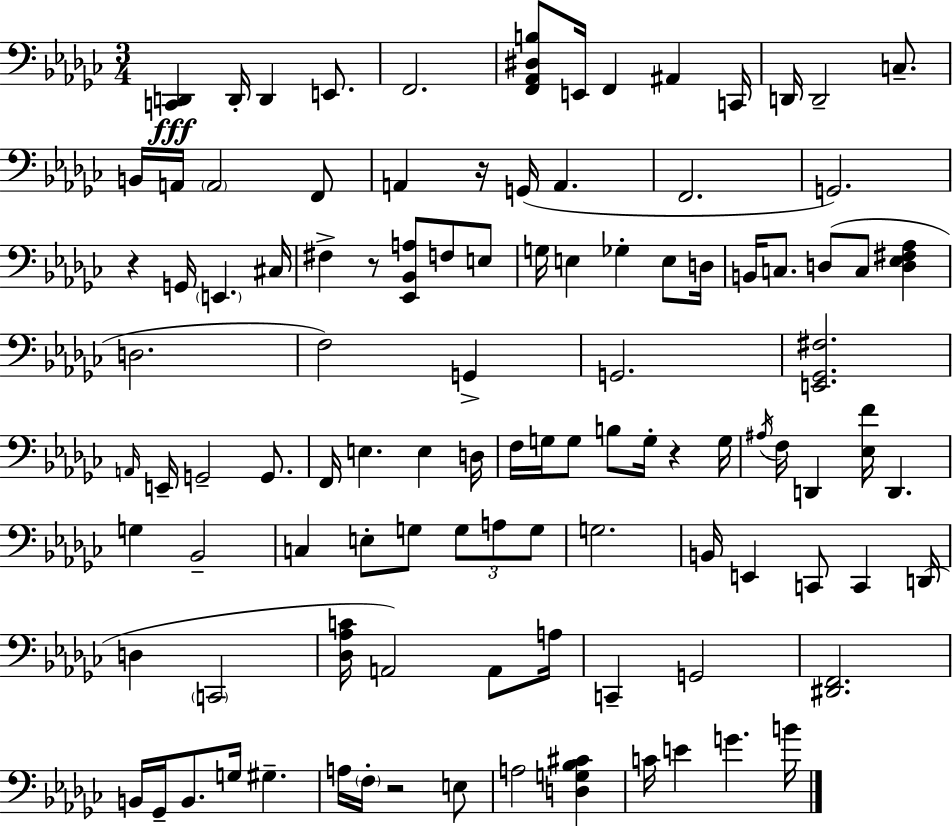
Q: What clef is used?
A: bass